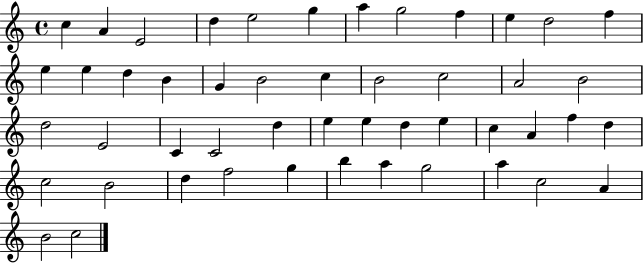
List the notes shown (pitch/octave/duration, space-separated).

C5/q A4/q E4/h D5/q E5/h G5/q A5/q G5/h F5/q E5/q D5/h F5/q E5/q E5/q D5/q B4/q G4/q B4/h C5/q B4/h C5/h A4/h B4/h D5/h E4/h C4/q C4/h D5/q E5/q E5/q D5/q E5/q C5/q A4/q F5/q D5/q C5/h B4/h D5/q F5/h G5/q B5/q A5/q G5/h A5/q C5/h A4/q B4/h C5/h